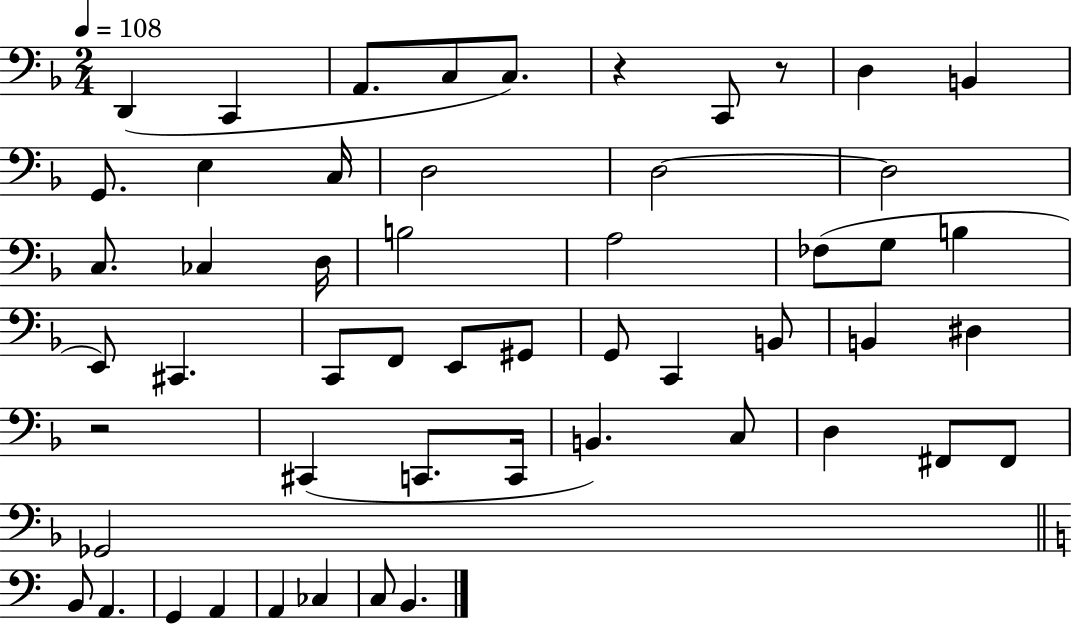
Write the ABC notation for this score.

X:1
T:
M:2/4
L:1/8
Q:1/4=108
K:F clef=bass
(D,,2 C,,2 | A,,3/2 C, C,3/2) | z2 C,, z | D,2 =B,,2 |
G,,3/2 E,2 C,/2 | D,4 | D,4- | D,4 |
C,3/2 _C,2 D,/2 | =B,4 | A,4 | (_F, G, =B,2 |
E,,) ^C,,3 | C,, F,, E,, ^G,, | G,, C,,2 =B,, | =B,,2 ^D,2 |
z4 | (^C,,2 =C,,3/2 =C,,/2 | =B,,3) C, | D,2 ^F,, ^F,, |
_G,,4 ||
K:C clef=bass
B,, A,,3 | G,,2 A,,2 | A,,2 _C,2 | C, B,,3 |]